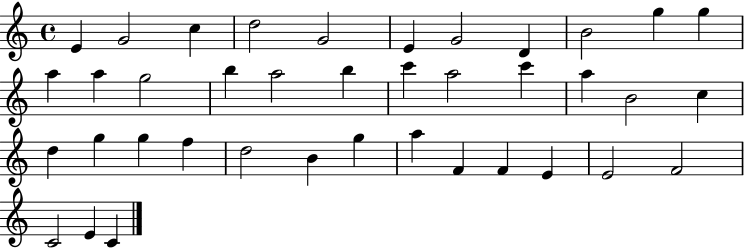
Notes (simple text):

E4/q G4/h C5/q D5/h G4/h E4/q G4/h D4/q B4/h G5/q G5/q A5/q A5/q G5/h B5/q A5/h B5/q C6/q A5/h C6/q A5/q B4/h C5/q D5/q G5/q G5/q F5/q D5/h B4/q G5/q A5/q F4/q F4/q E4/q E4/h F4/h C4/h E4/q C4/q